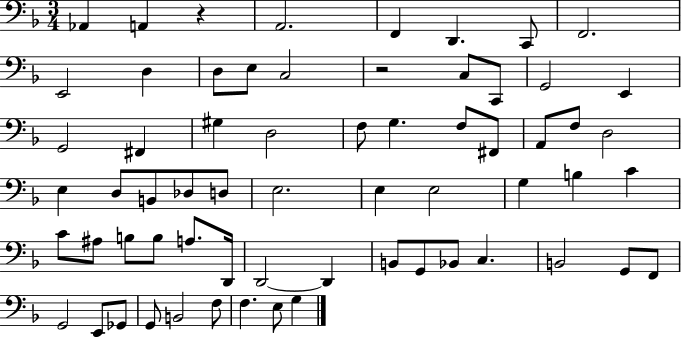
Ab2/q A2/q R/q A2/h. F2/q D2/q. C2/e F2/h. E2/h D3/q D3/e E3/e C3/h R/h C3/e C2/e G2/h E2/q G2/h F#2/q G#3/q D3/h F3/e G3/q. F3/e F#2/e A2/e F3/e D3/h E3/q D3/e B2/e Db3/e D3/e E3/h. E3/q E3/h G3/q B3/q C4/q C4/e A#3/e B3/e B3/e A3/e. D2/s D2/h D2/q B2/e G2/e Bb2/e C3/q. B2/h G2/e F2/e G2/h E2/e Gb2/e G2/e B2/h F3/e F3/q. E3/e G3/q